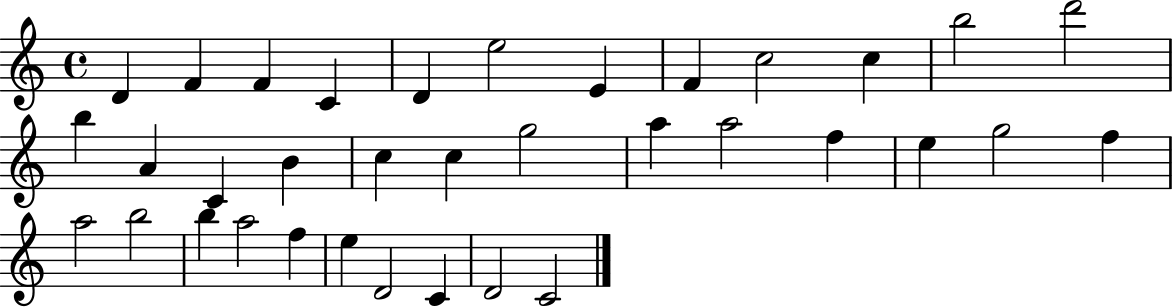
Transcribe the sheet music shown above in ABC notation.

X:1
T:
M:C
L:1/8
K:C
D2 F2 F2 C2 | D2 e4 E2 | F2 c4 c2 | b4 d'4 |
b2 A2 C2 B2 | c2 c2 g4 | a2 a4 f2 | e2 g4 f2 |
a4 b4 | b2 a4 f2 | e2 D4 C2 | D4 C4 |]